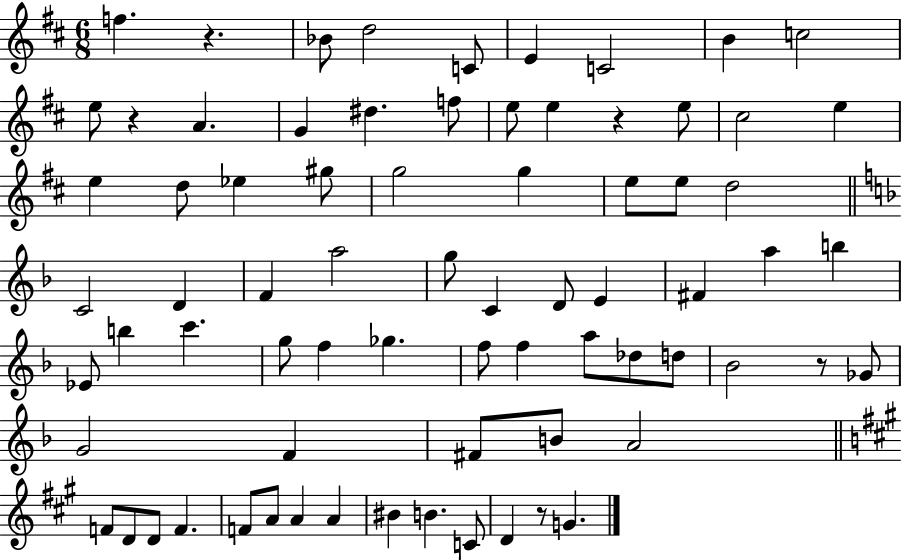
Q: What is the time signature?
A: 6/8